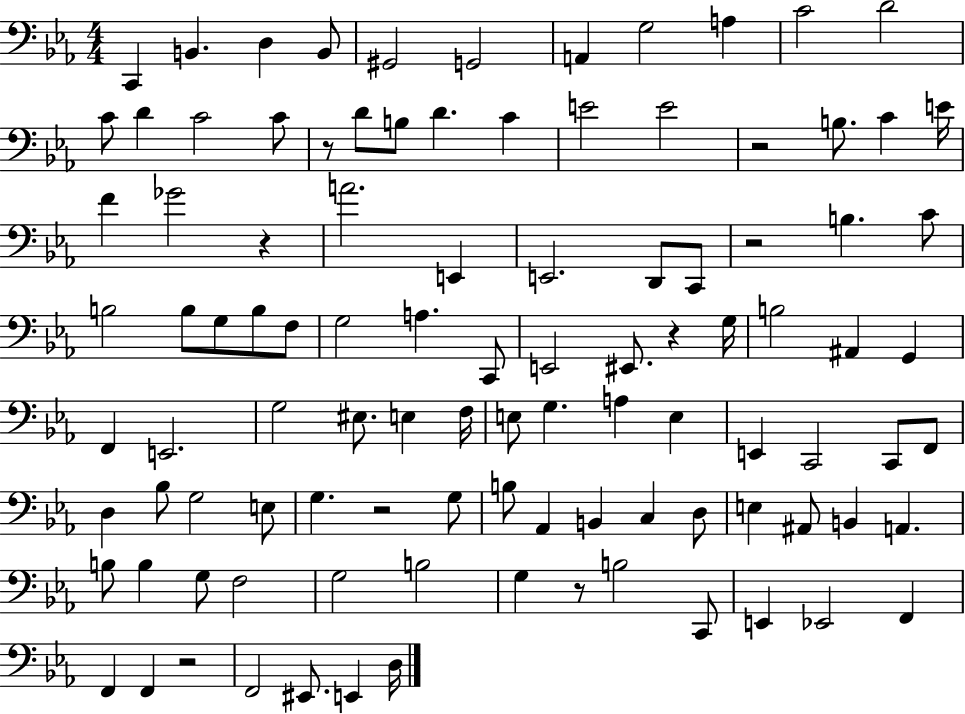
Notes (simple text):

C2/q B2/q. D3/q B2/e G#2/h G2/h A2/q G3/h A3/q C4/h D4/h C4/e D4/q C4/h C4/e R/e D4/e B3/e D4/q. C4/q E4/h E4/h R/h B3/e. C4/q E4/s F4/q Gb4/h R/q A4/h. E2/q E2/h. D2/e C2/e R/h B3/q. C4/e B3/h B3/e G3/e B3/e F3/e G3/h A3/q. C2/e E2/h E#2/e. R/q G3/s B3/h A#2/q G2/q F2/q E2/h. G3/h E#3/e. E3/q F3/s E3/e G3/q. A3/q E3/q E2/q C2/h C2/e F2/e D3/q Bb3/e G3/h E3/e G3/q. R/h G3/e B3/e Ab2/q B2/q C3/q D3/e E3/q A#2/e B2/q A2/q. B3/e B3/q G3/e F3/h G3/h B3/h G3/q R/e B3/h C2/e E2/q Eb2/h F2/q F2/q F2/q R/h F2/h E#2/e. E2/q D3/s